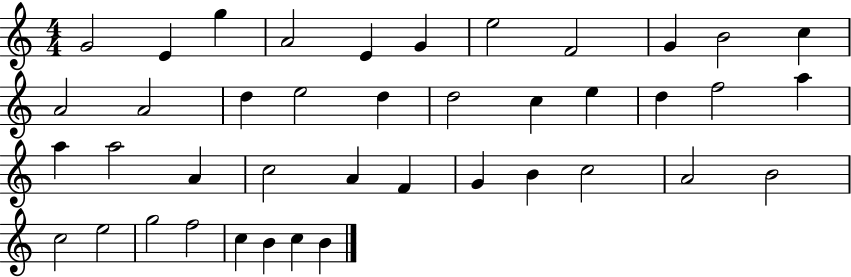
G4/h E4/q G5/q A4/h E4/q G4/q E5/h F4/h G4/q B4/h C5/q A4/h A4/h D5/q E5/h D5/q D5/h C5/q E5/q D5/q F5/h A5/q A5/q A5/h A4/q C5/h A4/q F4/q G4/q B4/q C5/h A4/h B4/h C5/h E5/h G5/h F5/h C5/q B4/q C5/q B4/q